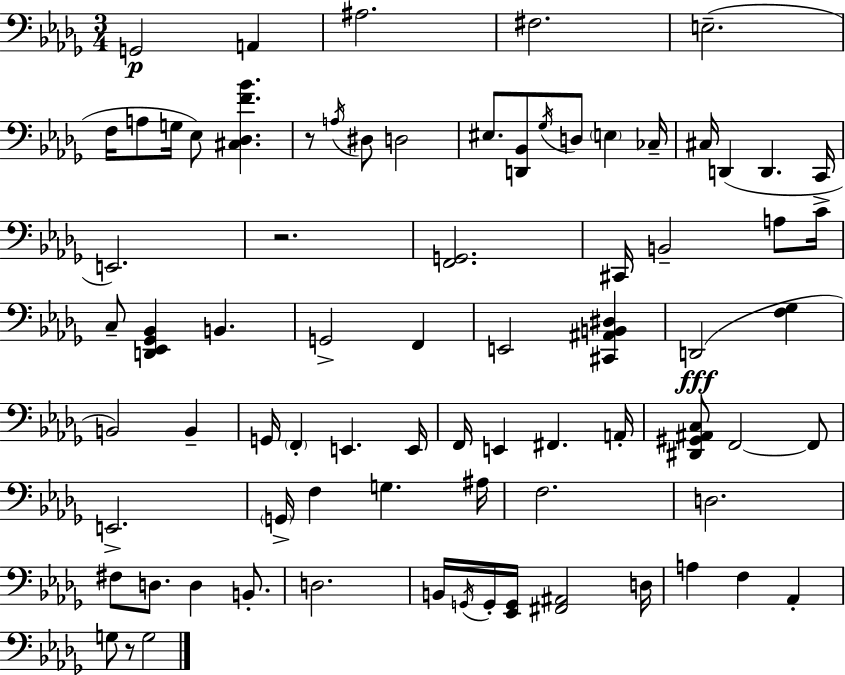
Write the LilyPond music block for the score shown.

{
  \clef bass
  \numericTimeSignature
  \time 3/4
  \key bes \minor
  g,2\p a,4 | ais2. | fis2. | e2.--( | \break f16 a8 g16 ees8) <cis des f' bes'>4. | r8 \acciaccatura { a16 } dis8 d2 | eis8. <d, bes,>8 \acciaccatura { ges16 } d8 \parenthesize e4 ces16-- | cis16 d,4( d,4. c,16 | \break e,2.) | r2. | <f, g,>2. | cis,16 b,2-- a8 c'16-> | \break c8-- <d, ees, ges, bes,>4 b,4. | g,2-> f,4 | e,2 <cis, ais, b, dis>4 | d,2(\fff <f ges>4 | \break b,2) b,4-- | g,16 \parenthesize f,4-. e,4. e,16 | f,16 e,4 fis,4. a,16-. | <dis, gis, ais, c>8 f,2~ f,8 | \break e,2.-> | \parenthesize g,16-> f4 g4. ais16 | f2. | d2. | \break fis8 d8. d4 b,8.-. | d2. | b,16 \acciaccatura { g,16 } g,16-. <ees, g,>16 <fis, ais,>2 d16 | a4 f4 aes,4-. | \break g8 r8 g2 | \bar "|."
}